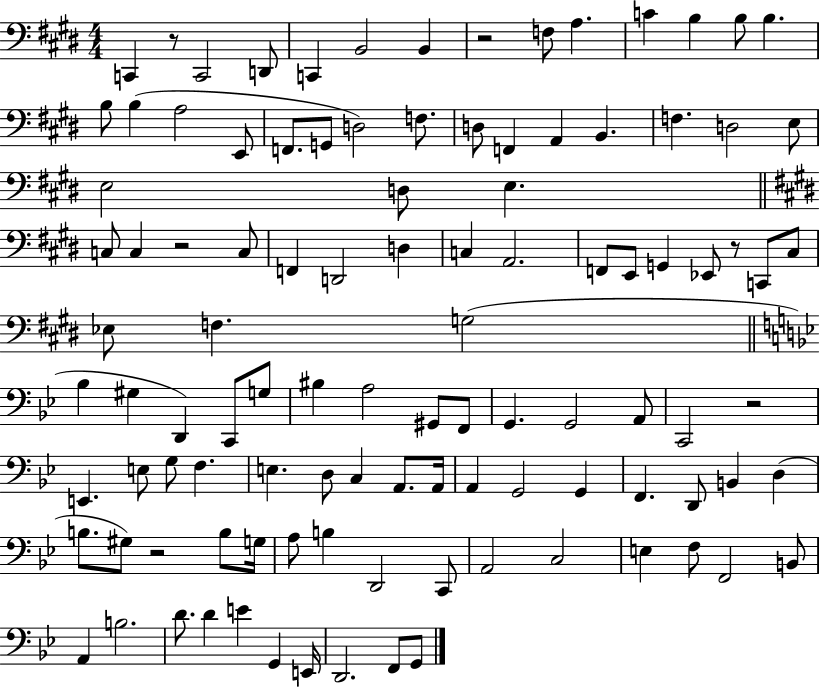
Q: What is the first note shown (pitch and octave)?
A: C2